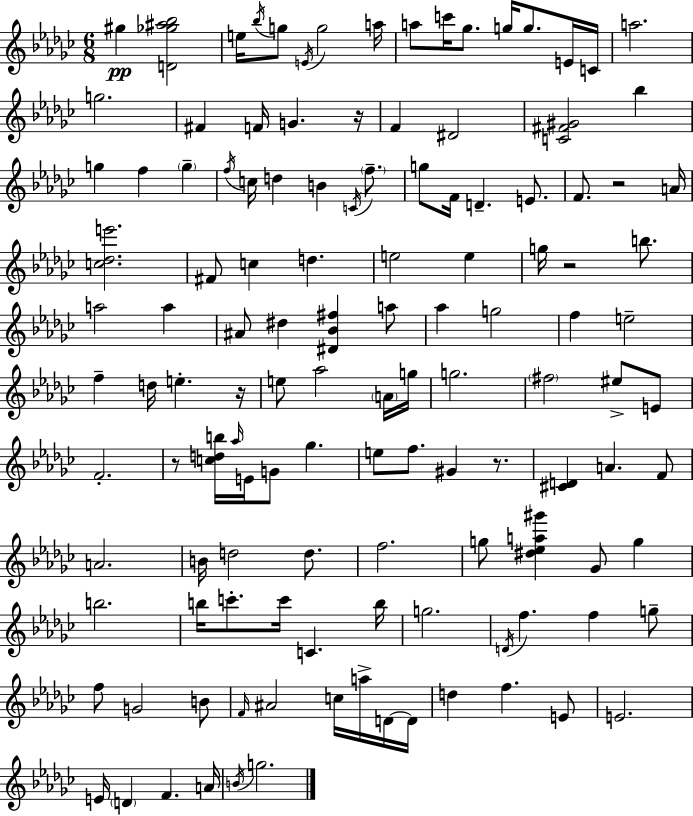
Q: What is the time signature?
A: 6/8